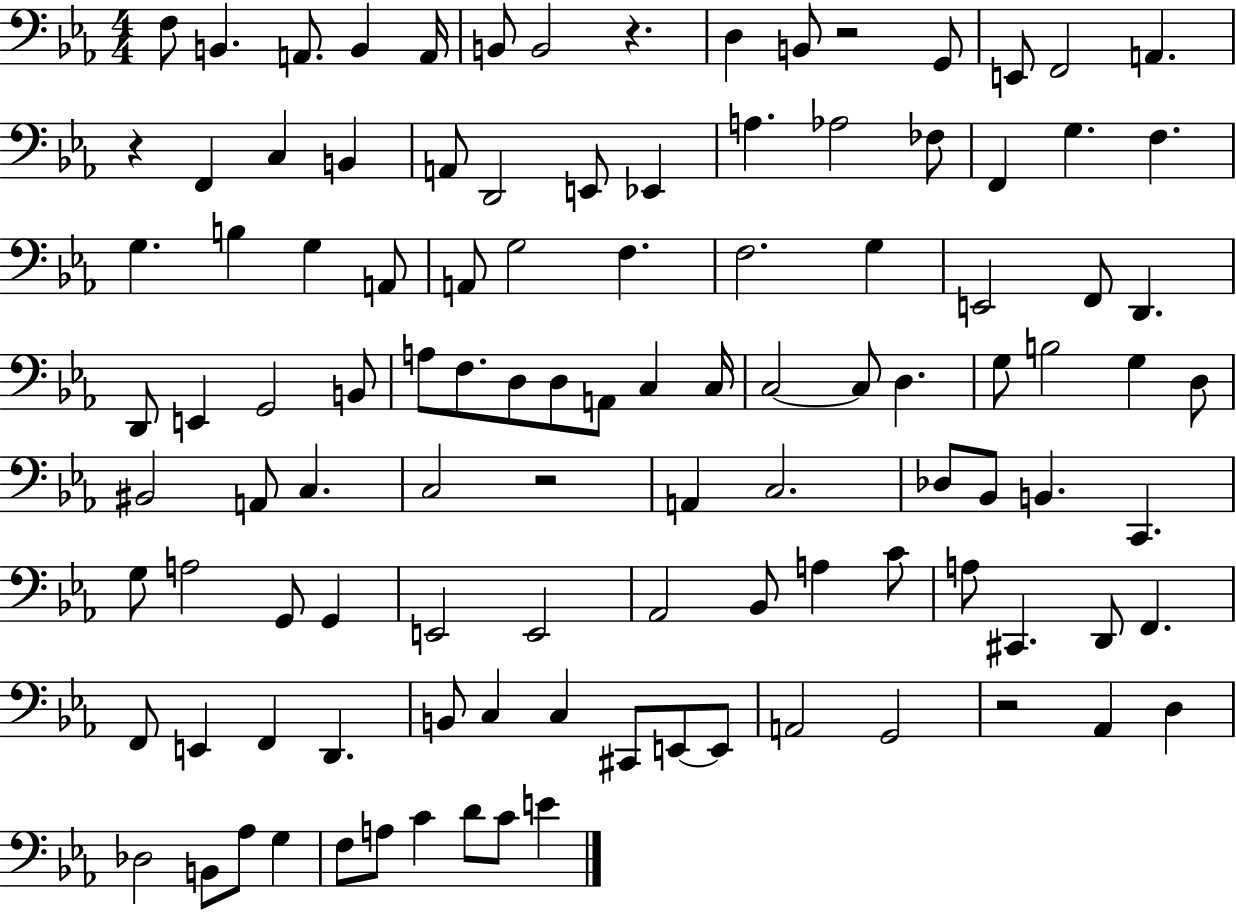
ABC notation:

X:1
T:
M:4/4
L:1/8
K:Eb clef=bass
F, =B,,3 =A,,3/2 =B,,2 =A,,/2 | =B,, =B,,4 z3 | D,2 =B,, z4 G,, | =E,, F,,4 =A,,3 |
z2 F,,2 C,2 =B,,2 | =A,, D,,4 =E,, _E,,2 | =A,3 _A,4 _F, | F,,2 G,3 F,3 |
G,3 =B,2 G,2 =A,, | =A,, G,4 F,3 | F,6 G,2 | =E,,4 F,, D,,3 |
D,, =E,,2 G,,4 =B,, | =A, F,3/2 D, D, =A,, C,2 C,/2 | C,4- C, D,3 | G, =B,4 G,2 D, |
^B,,4 =A,, C,3 | C,4 z4 | =A,,2 C,6 | _D, B,, =B,,3 C,,3 |
G, =A,4 G,, G,,2 | =E,,4 =E,,4 | A,,4 B,, =A,2 C | =A, ^C,,3 D,, F,,3 |
F,, =E,,2 F,,2 D,,3 | =B,, C,2 C,2 ^C,, =E,,- =E,, | =A,,4 G,,4 | z4 A,,2 D,2 |
_D,4 =B,, A, G,2 | F, =A, C2 D C =E2 |]